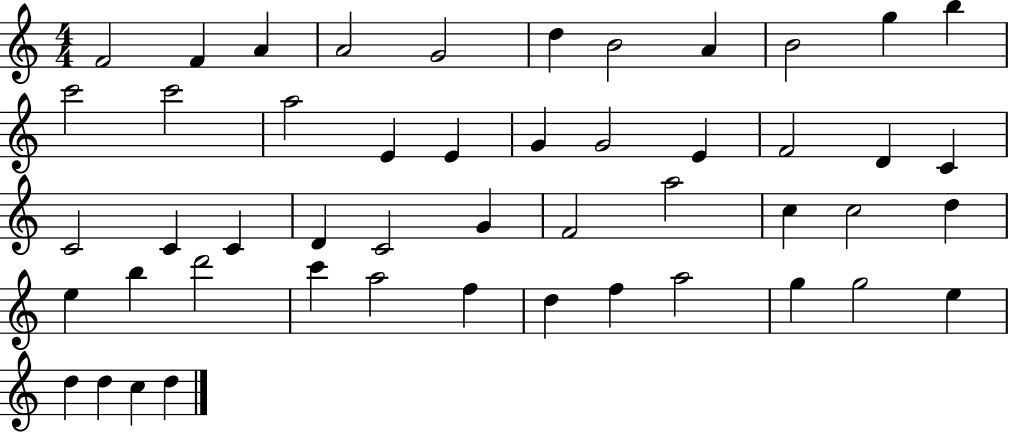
{
  \clef treble
  \numericTimeSignature
  \time 4/4
  \key c \major
  f'2 f'4 a'4 | a'2 g'2 | d''4 b'2 a'4 | b'2 g''4 b''4 | \break c'''2 c'''2 | a''2 e'4 e'4 | g'4 g'2 e'4 | f'2 d'4 c'4 | \break c'2 c'4 c'4 | d'4 c'2 g'4 | f'2 a''2 | c''4 c''2 d''4 | \break e''4 b''4 d'''2 | c'''4 a''2 f''4 | d''4 f''4 a''2 | g''4 g''2 e''4 | \break d''4 d''4 c''4 d''4 | \bar "|."
}